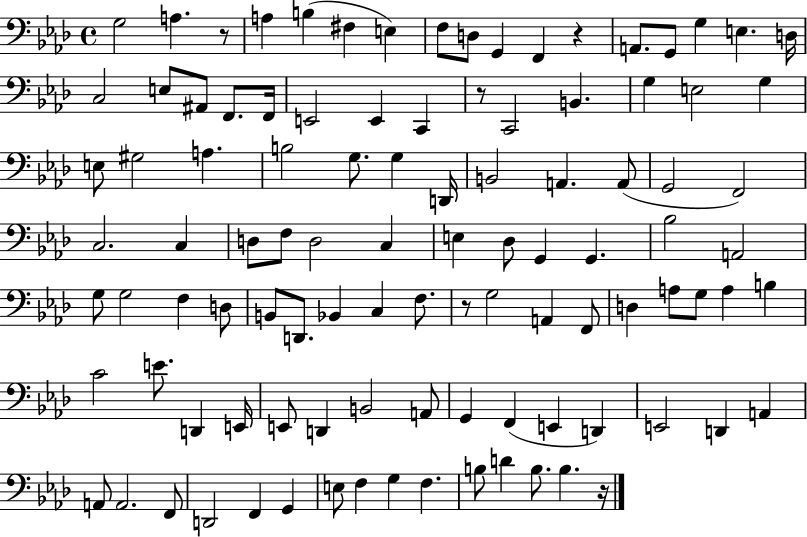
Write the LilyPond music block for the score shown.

{
  \clef bass
  \time 4/4
  \defaultTimeSignature
  \key aes \major
  g2 a4. r8 | a4 b4( fis4 e4) | f8 d8 g,4 f,4 r4 | a,8. g,8 g4 e4. d16 | \break c2 e8 ais,8 f,8. f,16 | e,2 e,4 c,4 | r8 c,2 b,4. | g4 e2 g4 | \break e8 gis2 a4. | b2 g8. g4 d,16 | b,2 a,4. a,8( | g,2 f,2) | \break c2. c4 | d8 f8 d2 c4 | e4 des8 g,4 g,4. | bes2 a,2 | \break g8 g2 f4 d8 | b,8 d,8. bes,4 c4 f8. | r8 g2 a,4 f,8 | d4 a8 g8 a4 b4 | \break c'2 e'8. d,4 e,16 | e,8 d,4 b,2 a,8 | g,4 f,4( e,4 d,4) | e,2 d,4 a,4 | \break a,8 a,2. f,8 | d,2 f,4 g,4 | e8 f4 g4 f4. | b8 d'4 b8. b4. r16 | \break \bar "|."
}